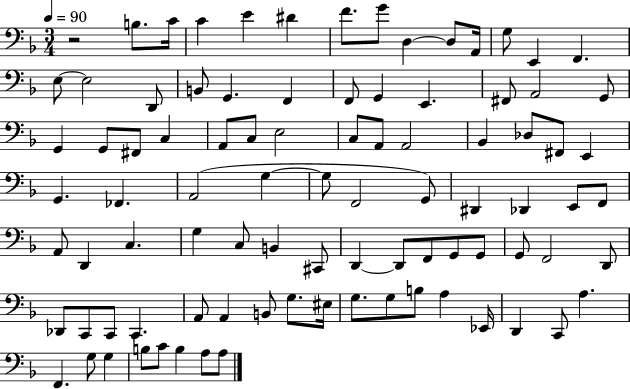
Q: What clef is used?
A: bass